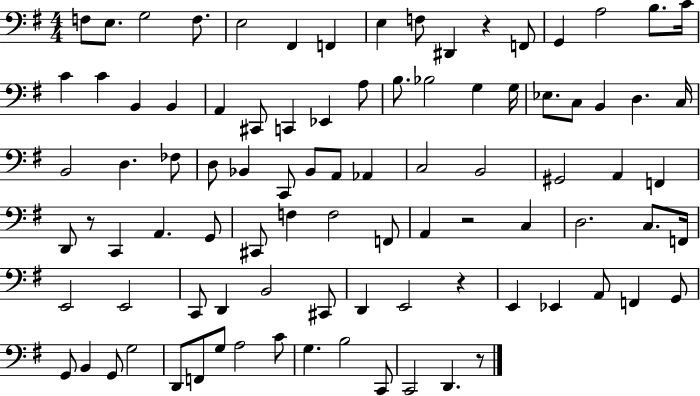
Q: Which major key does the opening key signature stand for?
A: G major